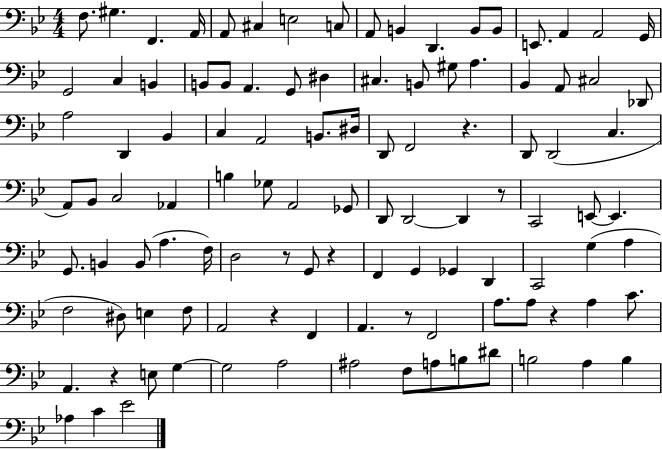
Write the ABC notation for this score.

X:1
T:
M:4/4
L:1/8
K:Bb clef=bass
F,3/2 ^G,3 F,,3 A,,/2 | A,, ^C,2 =E,4 =C, | A,, =B,,2 D,,3 =B,, =B,, | =E,,3/2 A,,2 A,,4 G,,/2 |
G,,4 C,2 =B,,2 | =B,, =B,, A,,3 G,, ^D,2 | ^C,3 =B,, ^G, A,3 | B,,2 A,, ^C,4 _D,, |
A,4 D,,2 B,,2 | C,2 A,,4 =B,,3/2 ^D,/2 | D,, F,,4 z3 | D,, (D,,4 C,3 |
A,,) B,, C,4 _A,,2 | =B,2 _G, A,,4 _G,, | D,, D,,4- D,,2 z | C,,4 =E,,- =E,,3 |
G,,3/2 =B,,2 (=B,, A,3 F,/2) | D,4 z G,, z2 | F,,2 G,,2 _G,,2 D,,2 | C,,4 (G,2 A,2 |
F,4 ^D,) =E,2 F, | A,,4 z2 F,,2 | A,,3 z F,,4 | A,3/2 A, z2 A,2 C3/2 |
A,,3 z2 =E, G,2- | G,4 A,4 | ^A,4 F, =A, =B, ^D | =B,4 A,2 =B,2 |
_A,2 C2 E4 |]